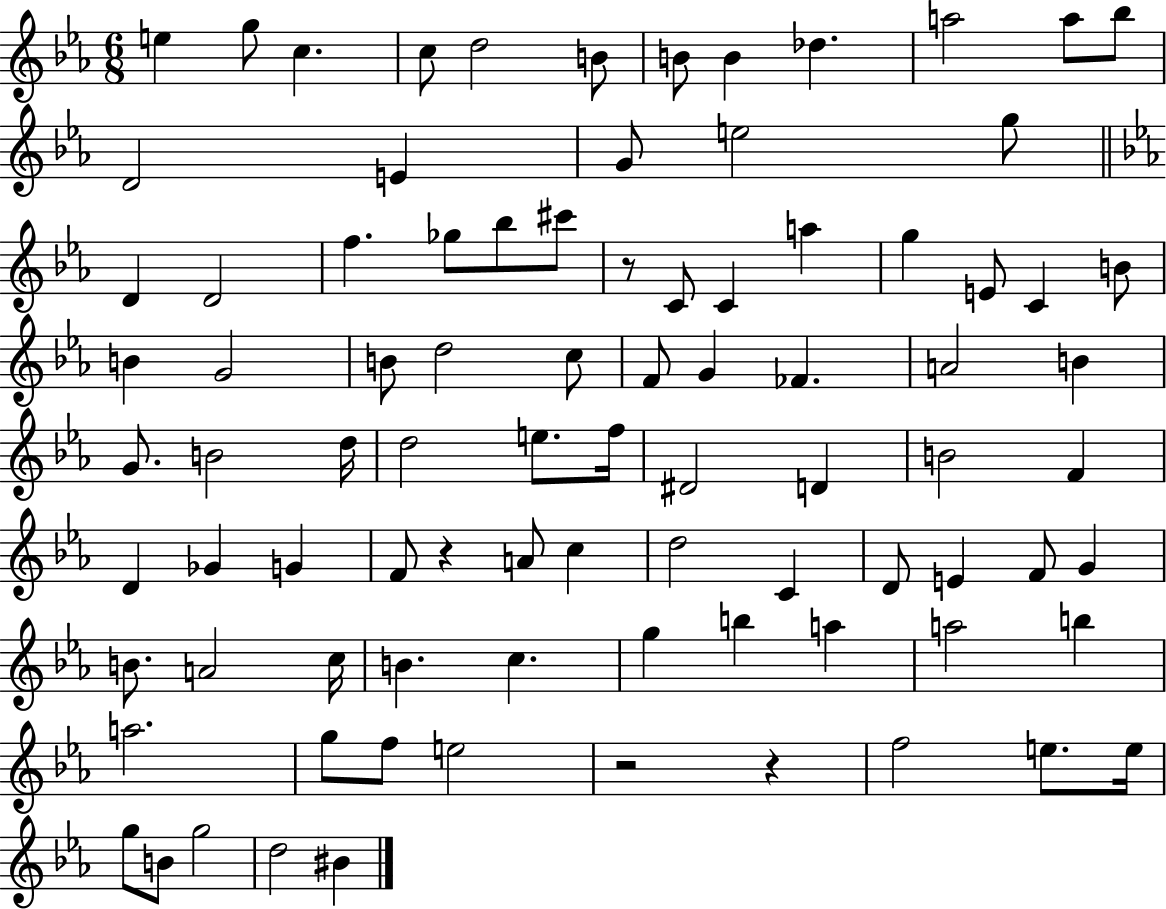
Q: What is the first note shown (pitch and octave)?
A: E5